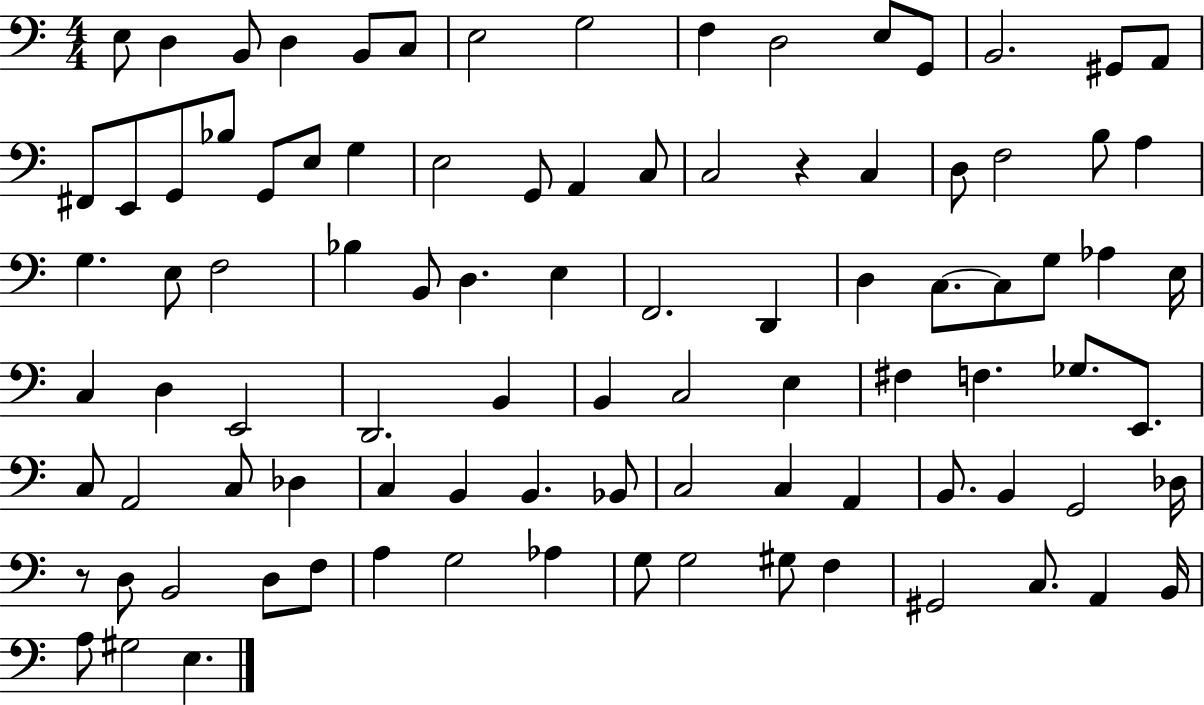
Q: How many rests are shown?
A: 2